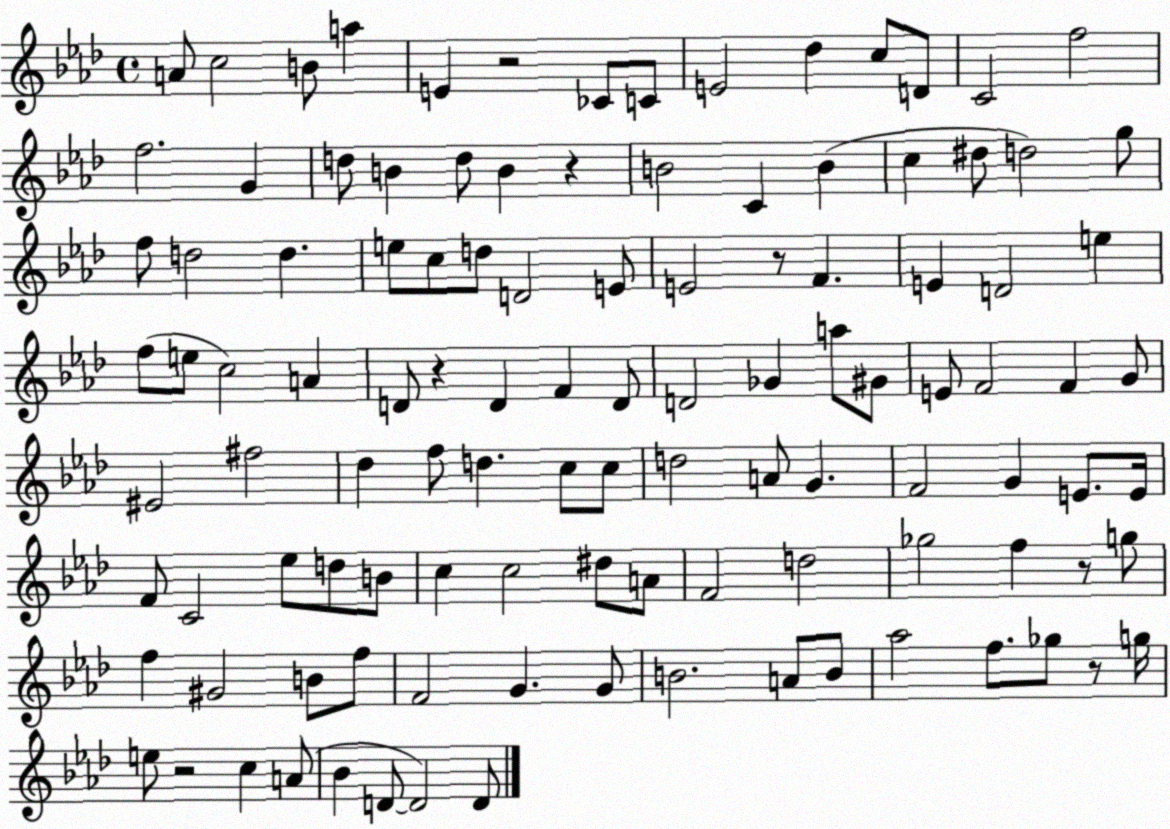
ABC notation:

X:1
T:
M:C
L:1/8
K:Ab
=A c4 =B =a2 | =E2 z4 _C =C | =E4 d2 c =D | C4 f4 |
f6 G2 | =d =B2 =d =B2 z2 | =B4 C2 (=B2 | c2 ^d =d4) g |
f =d4 =d3 | =e c =d =D4 =E | =E4 z F3 | =E2 =D4 =e2 |
(f =e c4) =A2 | =D z2 =D2 F2 =D | =D4 _G2 =a ^G | =E F4 F2 G |
^E4 ^f4 | d2 f =d3 c c | =d4 =A G3 | F4 G2 =E3/2 =E/2 |
F C4 e =d =B | c2 c4 ^d =A | F4 =d4 | _g4 f2 z =g |
f2 ^G4 =B f | F4 G3 G | =B6 =A =B | a4 f3/2 _g z =g/2 |
=e z4 c2 (=A | B2 =D- =D4) =D |]